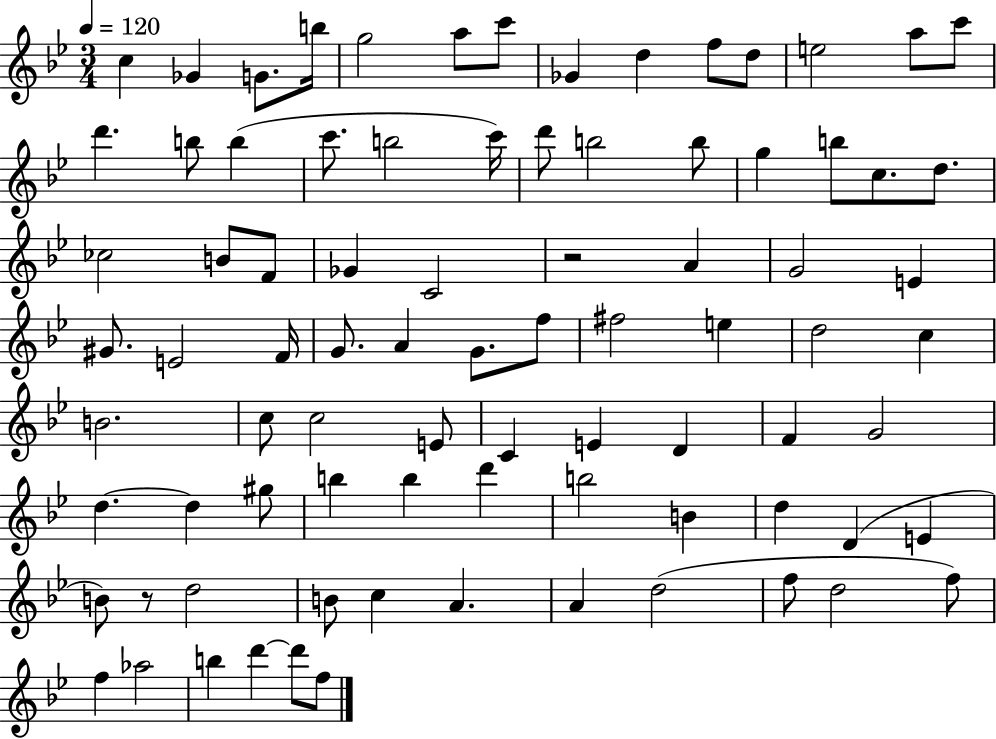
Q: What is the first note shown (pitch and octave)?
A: C5